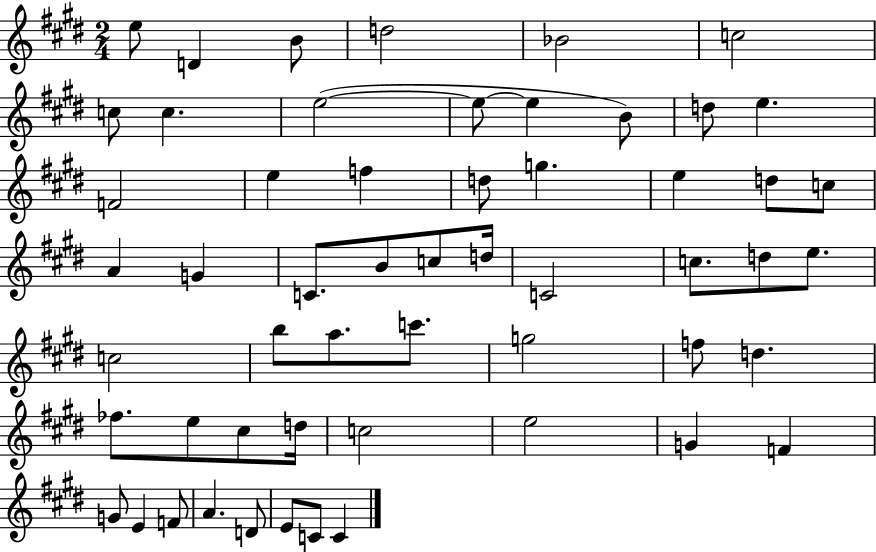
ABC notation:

X:1
T:
M:2/4
L:1/8
K:E
e =D2 B | =d4 | _B4 | =c4 |
=c =c3 | (e4- | e- e2 B) | =d e3 |
=F4 | e2 =f2 | =d =g3 | e2 =d =c |
A2 =G2 | =C3/2 B =c =d/2 | =C4 | =c3/2 =d e3/2 |
=c4 | b a3/2 =c'3/2 | =g4 | =f =d3 |
_f3/2 e c =d/2 | =c4 | e4 | =G2 =F2 |
=G E2 =F | A3 =D | E =C =C2 |]